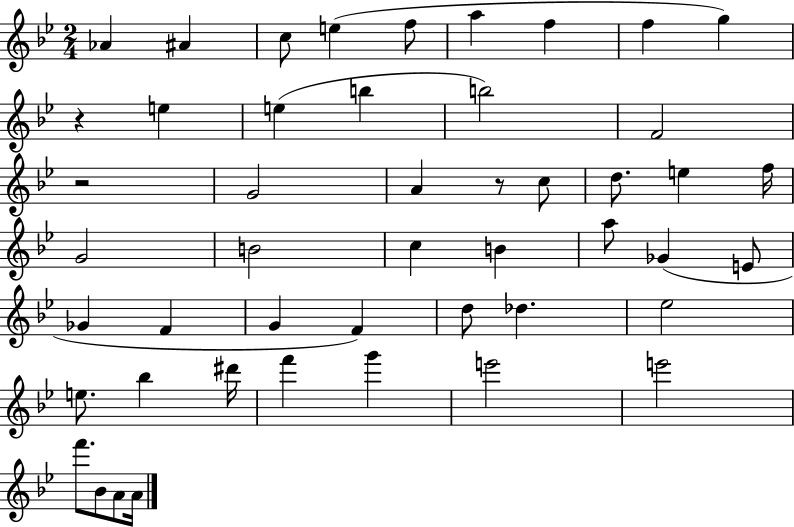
Ab4/q A#4/q C5/e E5/q F5/e A5/q F5/q F5/q G5/q R/q E5/q E5/q B5/q B5/h F4/h R/h G4/h A4/q R/e C5/e D5/e. E5/q F5/s G4/h B4/h C5/q B4/q A5/e Gb4/q E4/e Gb4/q F4/q G4/q F4/q D5/e Db5/q. Eb5/h E5/e. Bb5/q D#6/s F6/q G6/q E6/h E6/h F6/e. Bb4/e A4/e A4/s